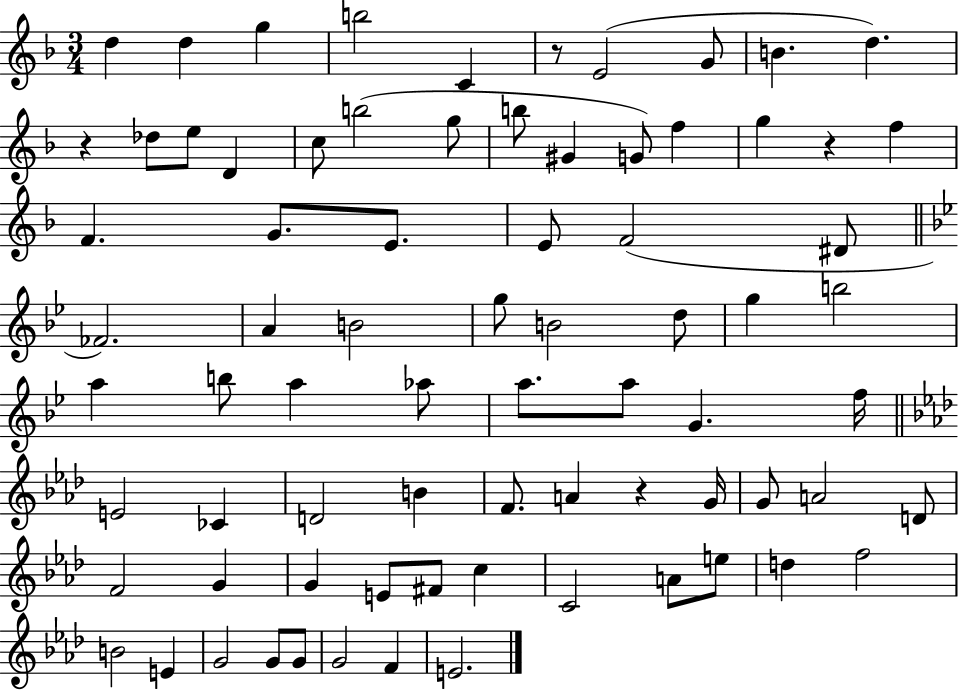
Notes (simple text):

D5/q D5/q G5/q B5/h C4/q R/e E4/h G4/e B4/q. D5/q. R/q Db5/e E5/e D4/q C5/e B5/h G5/e B5/e G#4/q G4/e F5/q G5/q R/q F5/q F4/q. G4/e. E4/e. E4/e F4/h D#4/e Fb4/h. A4/q B4/h G5/e B4/h D5/e G5/q B5/h A5/q B5/e A5/q Ab5/e A5/e. A5/e G4/q. F5/s E4/h Cb4/q D4/h B4/q F4/e. A4/q R/q G4/s G4/e A4/h D4/e F4/h G4/q G4/q E4/e F#4/e C5/q C4/h A4/e E5/e D5/q F5/h B4/h E4/q G4/h G4/e G4/e G4/h F4/q E4/h.